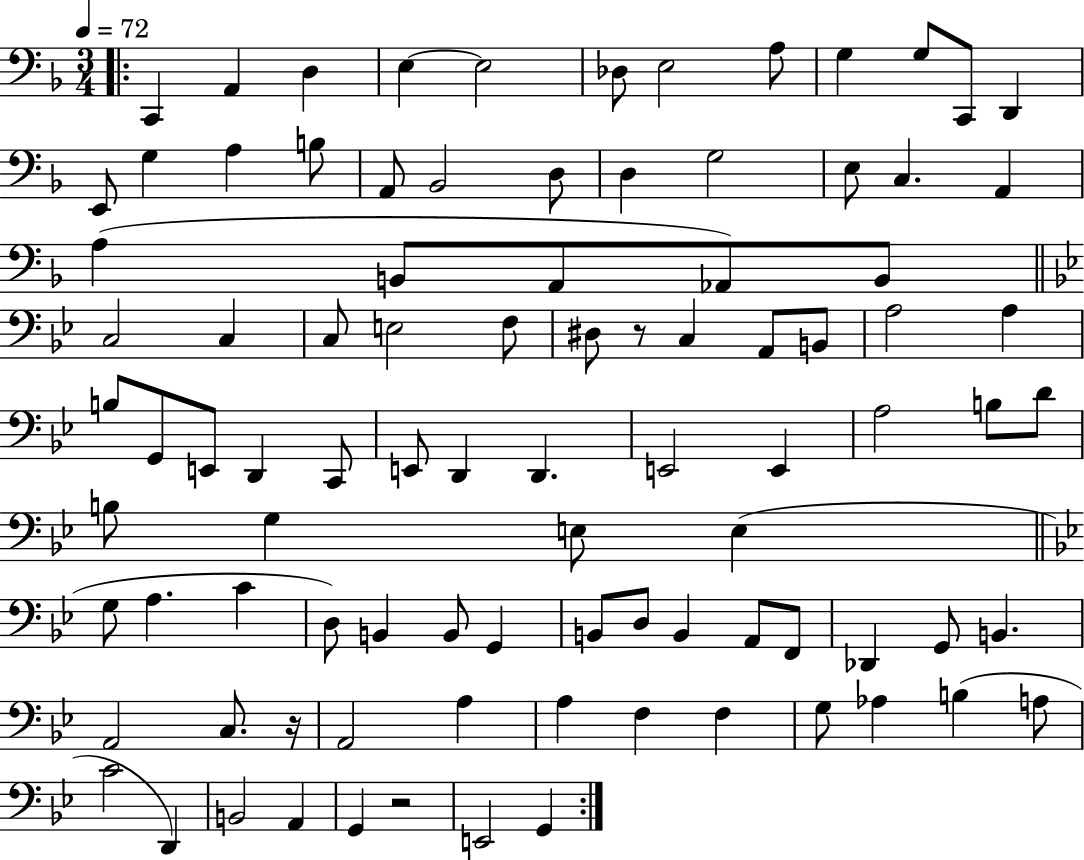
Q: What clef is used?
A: bass